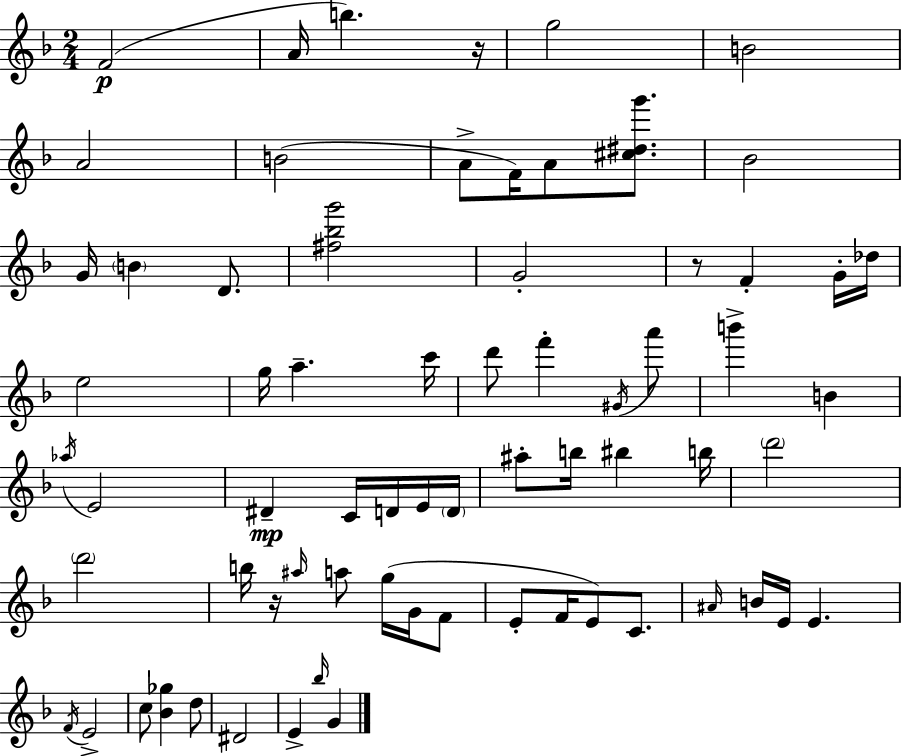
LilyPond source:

{
  \clef treble
  \numericTimeSignature
  \time 2/4
  \key f \major
  f'2(\p | a'16 b''4.) r16 | g''2 | b'2 | \break a'2 | b'2( | a'8-> f'16) a'8 <cis'' dis'' g'''>8. | bes'2 | \break g'16 \parenthesize b'4 d'8. | <fis'' bes'' g'''>2 | g'2-. | r8 f'4-. g'16-. des''16 | \break e''2 | g''16 a''4.-- c'''16 | d'''8 f'''4-. \acciaccatura { gis'16 } a'''8 | b'''4-> b'4 | \break \acciaccatura { aes''16 } e'2 | dis'4--\mp c'16 d'16 e'16 \parenthesize d'16 | ais''8-. b''16 bis''4 b''16 | \parenthesize d'''2 | \break \parenthesize d'''2 | b''16 r16 \grace { ais''16 } a''8 g''16( g'16 f'8 | e'8-. f'16 e'8) c'8. | \grace { ais'16 } b'16 e'16 e'4. | \break \acciaccatura { f'16 } e'2-> | c''8 <bes' ges''>4 d''8 | dis'2 | e'4-> \grace { bes''16 } g'4 | \break \bar "|."
}